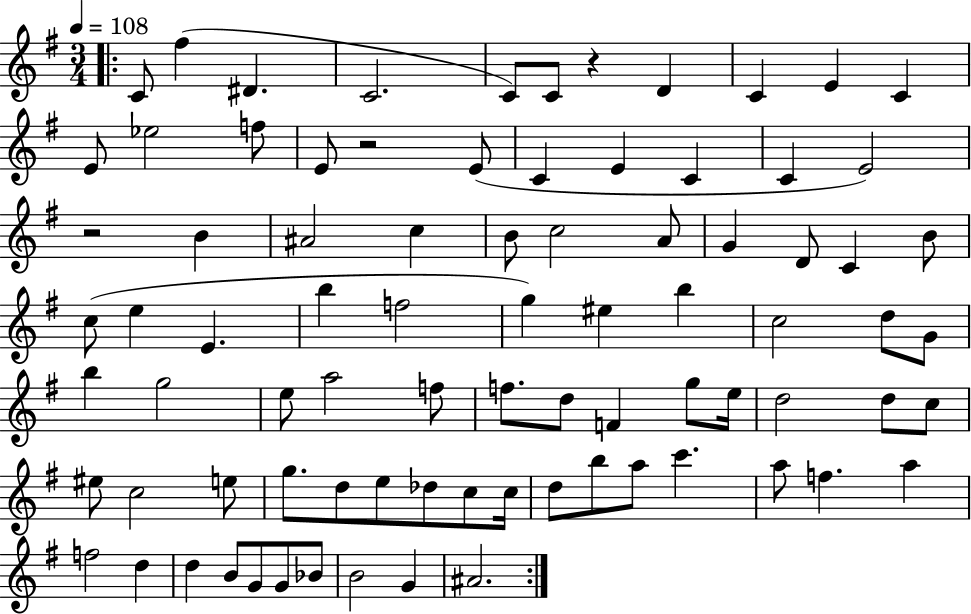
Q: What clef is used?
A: treble